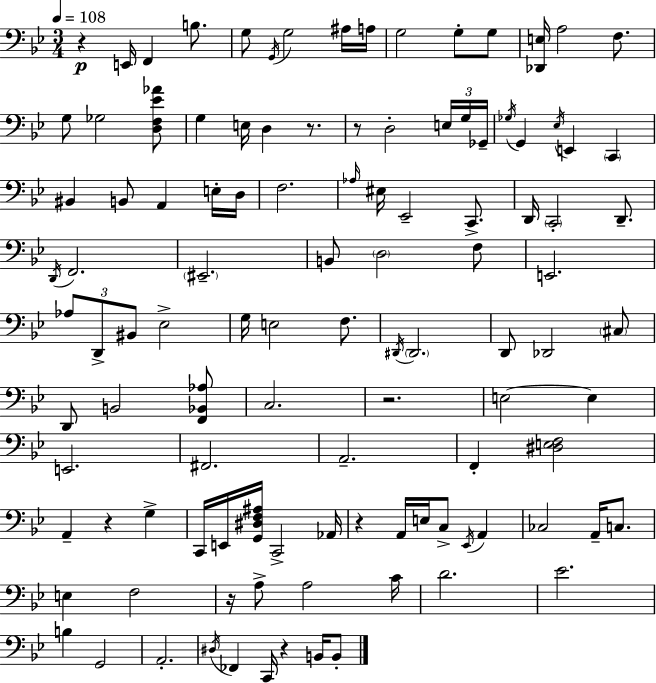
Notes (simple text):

R/q E2/s F2/q B3/e. G3/e {G2/s} G3/h A#3/s A3/s G3/h G3/e G3/e [Db2,E3]/s A3/h F3/e. G3/e Gb3/h [D3,F3,Eb4,Ab4]/e G3/q E3/s D3/q R/e. R/e D3/h 3(E3/s G3/s Gb2/s) {Gb3/s} G2/q {Eb3/s} E2/q C2/q B#2/q B2/e A2/q E3/s D3/s F3/h. {Ab3/s} E#3/s Eb2/h C2/e. D2/s C2/h D2/e. {D2/s} F2/h. E#2/h. B2/e D3/h F3/e E2/h. 3(Ab3/e D2/e B#2/e) Eb3/h G3/s E3/h F3/e. {D#2/s} D#2/h. D2/e Db2/h C#3/e D2/e B2/h [F2,Bb2,Ab3]/e C3/h. R/h. E3/h E3/q E2/h. F#2/h. A2/h. F2/q [D#3,E3,F3]/h A2/q R/q G3/q C2/s E2/s [G2,D#3,F3,A#3]/s C2/h Ab2/s R/q A2/s E3/s C3/e {Eb2/s} A2/q Cb3/h A2/s C3/e. E3/q F3/h R/s A3/e A3/h C4/s D4/h. Eb4/h. B3/q G2/h A2/h. {D#3/s} Fb2/q C2/s R/q B2/s B2/e